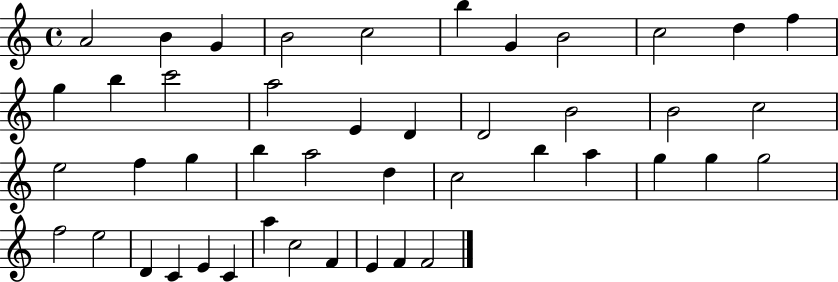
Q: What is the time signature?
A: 4/4